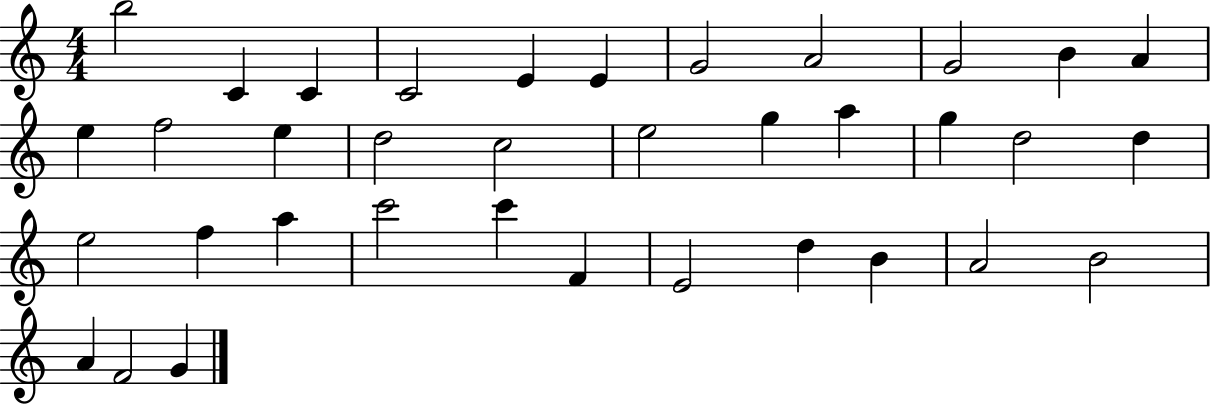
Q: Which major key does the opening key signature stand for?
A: C major